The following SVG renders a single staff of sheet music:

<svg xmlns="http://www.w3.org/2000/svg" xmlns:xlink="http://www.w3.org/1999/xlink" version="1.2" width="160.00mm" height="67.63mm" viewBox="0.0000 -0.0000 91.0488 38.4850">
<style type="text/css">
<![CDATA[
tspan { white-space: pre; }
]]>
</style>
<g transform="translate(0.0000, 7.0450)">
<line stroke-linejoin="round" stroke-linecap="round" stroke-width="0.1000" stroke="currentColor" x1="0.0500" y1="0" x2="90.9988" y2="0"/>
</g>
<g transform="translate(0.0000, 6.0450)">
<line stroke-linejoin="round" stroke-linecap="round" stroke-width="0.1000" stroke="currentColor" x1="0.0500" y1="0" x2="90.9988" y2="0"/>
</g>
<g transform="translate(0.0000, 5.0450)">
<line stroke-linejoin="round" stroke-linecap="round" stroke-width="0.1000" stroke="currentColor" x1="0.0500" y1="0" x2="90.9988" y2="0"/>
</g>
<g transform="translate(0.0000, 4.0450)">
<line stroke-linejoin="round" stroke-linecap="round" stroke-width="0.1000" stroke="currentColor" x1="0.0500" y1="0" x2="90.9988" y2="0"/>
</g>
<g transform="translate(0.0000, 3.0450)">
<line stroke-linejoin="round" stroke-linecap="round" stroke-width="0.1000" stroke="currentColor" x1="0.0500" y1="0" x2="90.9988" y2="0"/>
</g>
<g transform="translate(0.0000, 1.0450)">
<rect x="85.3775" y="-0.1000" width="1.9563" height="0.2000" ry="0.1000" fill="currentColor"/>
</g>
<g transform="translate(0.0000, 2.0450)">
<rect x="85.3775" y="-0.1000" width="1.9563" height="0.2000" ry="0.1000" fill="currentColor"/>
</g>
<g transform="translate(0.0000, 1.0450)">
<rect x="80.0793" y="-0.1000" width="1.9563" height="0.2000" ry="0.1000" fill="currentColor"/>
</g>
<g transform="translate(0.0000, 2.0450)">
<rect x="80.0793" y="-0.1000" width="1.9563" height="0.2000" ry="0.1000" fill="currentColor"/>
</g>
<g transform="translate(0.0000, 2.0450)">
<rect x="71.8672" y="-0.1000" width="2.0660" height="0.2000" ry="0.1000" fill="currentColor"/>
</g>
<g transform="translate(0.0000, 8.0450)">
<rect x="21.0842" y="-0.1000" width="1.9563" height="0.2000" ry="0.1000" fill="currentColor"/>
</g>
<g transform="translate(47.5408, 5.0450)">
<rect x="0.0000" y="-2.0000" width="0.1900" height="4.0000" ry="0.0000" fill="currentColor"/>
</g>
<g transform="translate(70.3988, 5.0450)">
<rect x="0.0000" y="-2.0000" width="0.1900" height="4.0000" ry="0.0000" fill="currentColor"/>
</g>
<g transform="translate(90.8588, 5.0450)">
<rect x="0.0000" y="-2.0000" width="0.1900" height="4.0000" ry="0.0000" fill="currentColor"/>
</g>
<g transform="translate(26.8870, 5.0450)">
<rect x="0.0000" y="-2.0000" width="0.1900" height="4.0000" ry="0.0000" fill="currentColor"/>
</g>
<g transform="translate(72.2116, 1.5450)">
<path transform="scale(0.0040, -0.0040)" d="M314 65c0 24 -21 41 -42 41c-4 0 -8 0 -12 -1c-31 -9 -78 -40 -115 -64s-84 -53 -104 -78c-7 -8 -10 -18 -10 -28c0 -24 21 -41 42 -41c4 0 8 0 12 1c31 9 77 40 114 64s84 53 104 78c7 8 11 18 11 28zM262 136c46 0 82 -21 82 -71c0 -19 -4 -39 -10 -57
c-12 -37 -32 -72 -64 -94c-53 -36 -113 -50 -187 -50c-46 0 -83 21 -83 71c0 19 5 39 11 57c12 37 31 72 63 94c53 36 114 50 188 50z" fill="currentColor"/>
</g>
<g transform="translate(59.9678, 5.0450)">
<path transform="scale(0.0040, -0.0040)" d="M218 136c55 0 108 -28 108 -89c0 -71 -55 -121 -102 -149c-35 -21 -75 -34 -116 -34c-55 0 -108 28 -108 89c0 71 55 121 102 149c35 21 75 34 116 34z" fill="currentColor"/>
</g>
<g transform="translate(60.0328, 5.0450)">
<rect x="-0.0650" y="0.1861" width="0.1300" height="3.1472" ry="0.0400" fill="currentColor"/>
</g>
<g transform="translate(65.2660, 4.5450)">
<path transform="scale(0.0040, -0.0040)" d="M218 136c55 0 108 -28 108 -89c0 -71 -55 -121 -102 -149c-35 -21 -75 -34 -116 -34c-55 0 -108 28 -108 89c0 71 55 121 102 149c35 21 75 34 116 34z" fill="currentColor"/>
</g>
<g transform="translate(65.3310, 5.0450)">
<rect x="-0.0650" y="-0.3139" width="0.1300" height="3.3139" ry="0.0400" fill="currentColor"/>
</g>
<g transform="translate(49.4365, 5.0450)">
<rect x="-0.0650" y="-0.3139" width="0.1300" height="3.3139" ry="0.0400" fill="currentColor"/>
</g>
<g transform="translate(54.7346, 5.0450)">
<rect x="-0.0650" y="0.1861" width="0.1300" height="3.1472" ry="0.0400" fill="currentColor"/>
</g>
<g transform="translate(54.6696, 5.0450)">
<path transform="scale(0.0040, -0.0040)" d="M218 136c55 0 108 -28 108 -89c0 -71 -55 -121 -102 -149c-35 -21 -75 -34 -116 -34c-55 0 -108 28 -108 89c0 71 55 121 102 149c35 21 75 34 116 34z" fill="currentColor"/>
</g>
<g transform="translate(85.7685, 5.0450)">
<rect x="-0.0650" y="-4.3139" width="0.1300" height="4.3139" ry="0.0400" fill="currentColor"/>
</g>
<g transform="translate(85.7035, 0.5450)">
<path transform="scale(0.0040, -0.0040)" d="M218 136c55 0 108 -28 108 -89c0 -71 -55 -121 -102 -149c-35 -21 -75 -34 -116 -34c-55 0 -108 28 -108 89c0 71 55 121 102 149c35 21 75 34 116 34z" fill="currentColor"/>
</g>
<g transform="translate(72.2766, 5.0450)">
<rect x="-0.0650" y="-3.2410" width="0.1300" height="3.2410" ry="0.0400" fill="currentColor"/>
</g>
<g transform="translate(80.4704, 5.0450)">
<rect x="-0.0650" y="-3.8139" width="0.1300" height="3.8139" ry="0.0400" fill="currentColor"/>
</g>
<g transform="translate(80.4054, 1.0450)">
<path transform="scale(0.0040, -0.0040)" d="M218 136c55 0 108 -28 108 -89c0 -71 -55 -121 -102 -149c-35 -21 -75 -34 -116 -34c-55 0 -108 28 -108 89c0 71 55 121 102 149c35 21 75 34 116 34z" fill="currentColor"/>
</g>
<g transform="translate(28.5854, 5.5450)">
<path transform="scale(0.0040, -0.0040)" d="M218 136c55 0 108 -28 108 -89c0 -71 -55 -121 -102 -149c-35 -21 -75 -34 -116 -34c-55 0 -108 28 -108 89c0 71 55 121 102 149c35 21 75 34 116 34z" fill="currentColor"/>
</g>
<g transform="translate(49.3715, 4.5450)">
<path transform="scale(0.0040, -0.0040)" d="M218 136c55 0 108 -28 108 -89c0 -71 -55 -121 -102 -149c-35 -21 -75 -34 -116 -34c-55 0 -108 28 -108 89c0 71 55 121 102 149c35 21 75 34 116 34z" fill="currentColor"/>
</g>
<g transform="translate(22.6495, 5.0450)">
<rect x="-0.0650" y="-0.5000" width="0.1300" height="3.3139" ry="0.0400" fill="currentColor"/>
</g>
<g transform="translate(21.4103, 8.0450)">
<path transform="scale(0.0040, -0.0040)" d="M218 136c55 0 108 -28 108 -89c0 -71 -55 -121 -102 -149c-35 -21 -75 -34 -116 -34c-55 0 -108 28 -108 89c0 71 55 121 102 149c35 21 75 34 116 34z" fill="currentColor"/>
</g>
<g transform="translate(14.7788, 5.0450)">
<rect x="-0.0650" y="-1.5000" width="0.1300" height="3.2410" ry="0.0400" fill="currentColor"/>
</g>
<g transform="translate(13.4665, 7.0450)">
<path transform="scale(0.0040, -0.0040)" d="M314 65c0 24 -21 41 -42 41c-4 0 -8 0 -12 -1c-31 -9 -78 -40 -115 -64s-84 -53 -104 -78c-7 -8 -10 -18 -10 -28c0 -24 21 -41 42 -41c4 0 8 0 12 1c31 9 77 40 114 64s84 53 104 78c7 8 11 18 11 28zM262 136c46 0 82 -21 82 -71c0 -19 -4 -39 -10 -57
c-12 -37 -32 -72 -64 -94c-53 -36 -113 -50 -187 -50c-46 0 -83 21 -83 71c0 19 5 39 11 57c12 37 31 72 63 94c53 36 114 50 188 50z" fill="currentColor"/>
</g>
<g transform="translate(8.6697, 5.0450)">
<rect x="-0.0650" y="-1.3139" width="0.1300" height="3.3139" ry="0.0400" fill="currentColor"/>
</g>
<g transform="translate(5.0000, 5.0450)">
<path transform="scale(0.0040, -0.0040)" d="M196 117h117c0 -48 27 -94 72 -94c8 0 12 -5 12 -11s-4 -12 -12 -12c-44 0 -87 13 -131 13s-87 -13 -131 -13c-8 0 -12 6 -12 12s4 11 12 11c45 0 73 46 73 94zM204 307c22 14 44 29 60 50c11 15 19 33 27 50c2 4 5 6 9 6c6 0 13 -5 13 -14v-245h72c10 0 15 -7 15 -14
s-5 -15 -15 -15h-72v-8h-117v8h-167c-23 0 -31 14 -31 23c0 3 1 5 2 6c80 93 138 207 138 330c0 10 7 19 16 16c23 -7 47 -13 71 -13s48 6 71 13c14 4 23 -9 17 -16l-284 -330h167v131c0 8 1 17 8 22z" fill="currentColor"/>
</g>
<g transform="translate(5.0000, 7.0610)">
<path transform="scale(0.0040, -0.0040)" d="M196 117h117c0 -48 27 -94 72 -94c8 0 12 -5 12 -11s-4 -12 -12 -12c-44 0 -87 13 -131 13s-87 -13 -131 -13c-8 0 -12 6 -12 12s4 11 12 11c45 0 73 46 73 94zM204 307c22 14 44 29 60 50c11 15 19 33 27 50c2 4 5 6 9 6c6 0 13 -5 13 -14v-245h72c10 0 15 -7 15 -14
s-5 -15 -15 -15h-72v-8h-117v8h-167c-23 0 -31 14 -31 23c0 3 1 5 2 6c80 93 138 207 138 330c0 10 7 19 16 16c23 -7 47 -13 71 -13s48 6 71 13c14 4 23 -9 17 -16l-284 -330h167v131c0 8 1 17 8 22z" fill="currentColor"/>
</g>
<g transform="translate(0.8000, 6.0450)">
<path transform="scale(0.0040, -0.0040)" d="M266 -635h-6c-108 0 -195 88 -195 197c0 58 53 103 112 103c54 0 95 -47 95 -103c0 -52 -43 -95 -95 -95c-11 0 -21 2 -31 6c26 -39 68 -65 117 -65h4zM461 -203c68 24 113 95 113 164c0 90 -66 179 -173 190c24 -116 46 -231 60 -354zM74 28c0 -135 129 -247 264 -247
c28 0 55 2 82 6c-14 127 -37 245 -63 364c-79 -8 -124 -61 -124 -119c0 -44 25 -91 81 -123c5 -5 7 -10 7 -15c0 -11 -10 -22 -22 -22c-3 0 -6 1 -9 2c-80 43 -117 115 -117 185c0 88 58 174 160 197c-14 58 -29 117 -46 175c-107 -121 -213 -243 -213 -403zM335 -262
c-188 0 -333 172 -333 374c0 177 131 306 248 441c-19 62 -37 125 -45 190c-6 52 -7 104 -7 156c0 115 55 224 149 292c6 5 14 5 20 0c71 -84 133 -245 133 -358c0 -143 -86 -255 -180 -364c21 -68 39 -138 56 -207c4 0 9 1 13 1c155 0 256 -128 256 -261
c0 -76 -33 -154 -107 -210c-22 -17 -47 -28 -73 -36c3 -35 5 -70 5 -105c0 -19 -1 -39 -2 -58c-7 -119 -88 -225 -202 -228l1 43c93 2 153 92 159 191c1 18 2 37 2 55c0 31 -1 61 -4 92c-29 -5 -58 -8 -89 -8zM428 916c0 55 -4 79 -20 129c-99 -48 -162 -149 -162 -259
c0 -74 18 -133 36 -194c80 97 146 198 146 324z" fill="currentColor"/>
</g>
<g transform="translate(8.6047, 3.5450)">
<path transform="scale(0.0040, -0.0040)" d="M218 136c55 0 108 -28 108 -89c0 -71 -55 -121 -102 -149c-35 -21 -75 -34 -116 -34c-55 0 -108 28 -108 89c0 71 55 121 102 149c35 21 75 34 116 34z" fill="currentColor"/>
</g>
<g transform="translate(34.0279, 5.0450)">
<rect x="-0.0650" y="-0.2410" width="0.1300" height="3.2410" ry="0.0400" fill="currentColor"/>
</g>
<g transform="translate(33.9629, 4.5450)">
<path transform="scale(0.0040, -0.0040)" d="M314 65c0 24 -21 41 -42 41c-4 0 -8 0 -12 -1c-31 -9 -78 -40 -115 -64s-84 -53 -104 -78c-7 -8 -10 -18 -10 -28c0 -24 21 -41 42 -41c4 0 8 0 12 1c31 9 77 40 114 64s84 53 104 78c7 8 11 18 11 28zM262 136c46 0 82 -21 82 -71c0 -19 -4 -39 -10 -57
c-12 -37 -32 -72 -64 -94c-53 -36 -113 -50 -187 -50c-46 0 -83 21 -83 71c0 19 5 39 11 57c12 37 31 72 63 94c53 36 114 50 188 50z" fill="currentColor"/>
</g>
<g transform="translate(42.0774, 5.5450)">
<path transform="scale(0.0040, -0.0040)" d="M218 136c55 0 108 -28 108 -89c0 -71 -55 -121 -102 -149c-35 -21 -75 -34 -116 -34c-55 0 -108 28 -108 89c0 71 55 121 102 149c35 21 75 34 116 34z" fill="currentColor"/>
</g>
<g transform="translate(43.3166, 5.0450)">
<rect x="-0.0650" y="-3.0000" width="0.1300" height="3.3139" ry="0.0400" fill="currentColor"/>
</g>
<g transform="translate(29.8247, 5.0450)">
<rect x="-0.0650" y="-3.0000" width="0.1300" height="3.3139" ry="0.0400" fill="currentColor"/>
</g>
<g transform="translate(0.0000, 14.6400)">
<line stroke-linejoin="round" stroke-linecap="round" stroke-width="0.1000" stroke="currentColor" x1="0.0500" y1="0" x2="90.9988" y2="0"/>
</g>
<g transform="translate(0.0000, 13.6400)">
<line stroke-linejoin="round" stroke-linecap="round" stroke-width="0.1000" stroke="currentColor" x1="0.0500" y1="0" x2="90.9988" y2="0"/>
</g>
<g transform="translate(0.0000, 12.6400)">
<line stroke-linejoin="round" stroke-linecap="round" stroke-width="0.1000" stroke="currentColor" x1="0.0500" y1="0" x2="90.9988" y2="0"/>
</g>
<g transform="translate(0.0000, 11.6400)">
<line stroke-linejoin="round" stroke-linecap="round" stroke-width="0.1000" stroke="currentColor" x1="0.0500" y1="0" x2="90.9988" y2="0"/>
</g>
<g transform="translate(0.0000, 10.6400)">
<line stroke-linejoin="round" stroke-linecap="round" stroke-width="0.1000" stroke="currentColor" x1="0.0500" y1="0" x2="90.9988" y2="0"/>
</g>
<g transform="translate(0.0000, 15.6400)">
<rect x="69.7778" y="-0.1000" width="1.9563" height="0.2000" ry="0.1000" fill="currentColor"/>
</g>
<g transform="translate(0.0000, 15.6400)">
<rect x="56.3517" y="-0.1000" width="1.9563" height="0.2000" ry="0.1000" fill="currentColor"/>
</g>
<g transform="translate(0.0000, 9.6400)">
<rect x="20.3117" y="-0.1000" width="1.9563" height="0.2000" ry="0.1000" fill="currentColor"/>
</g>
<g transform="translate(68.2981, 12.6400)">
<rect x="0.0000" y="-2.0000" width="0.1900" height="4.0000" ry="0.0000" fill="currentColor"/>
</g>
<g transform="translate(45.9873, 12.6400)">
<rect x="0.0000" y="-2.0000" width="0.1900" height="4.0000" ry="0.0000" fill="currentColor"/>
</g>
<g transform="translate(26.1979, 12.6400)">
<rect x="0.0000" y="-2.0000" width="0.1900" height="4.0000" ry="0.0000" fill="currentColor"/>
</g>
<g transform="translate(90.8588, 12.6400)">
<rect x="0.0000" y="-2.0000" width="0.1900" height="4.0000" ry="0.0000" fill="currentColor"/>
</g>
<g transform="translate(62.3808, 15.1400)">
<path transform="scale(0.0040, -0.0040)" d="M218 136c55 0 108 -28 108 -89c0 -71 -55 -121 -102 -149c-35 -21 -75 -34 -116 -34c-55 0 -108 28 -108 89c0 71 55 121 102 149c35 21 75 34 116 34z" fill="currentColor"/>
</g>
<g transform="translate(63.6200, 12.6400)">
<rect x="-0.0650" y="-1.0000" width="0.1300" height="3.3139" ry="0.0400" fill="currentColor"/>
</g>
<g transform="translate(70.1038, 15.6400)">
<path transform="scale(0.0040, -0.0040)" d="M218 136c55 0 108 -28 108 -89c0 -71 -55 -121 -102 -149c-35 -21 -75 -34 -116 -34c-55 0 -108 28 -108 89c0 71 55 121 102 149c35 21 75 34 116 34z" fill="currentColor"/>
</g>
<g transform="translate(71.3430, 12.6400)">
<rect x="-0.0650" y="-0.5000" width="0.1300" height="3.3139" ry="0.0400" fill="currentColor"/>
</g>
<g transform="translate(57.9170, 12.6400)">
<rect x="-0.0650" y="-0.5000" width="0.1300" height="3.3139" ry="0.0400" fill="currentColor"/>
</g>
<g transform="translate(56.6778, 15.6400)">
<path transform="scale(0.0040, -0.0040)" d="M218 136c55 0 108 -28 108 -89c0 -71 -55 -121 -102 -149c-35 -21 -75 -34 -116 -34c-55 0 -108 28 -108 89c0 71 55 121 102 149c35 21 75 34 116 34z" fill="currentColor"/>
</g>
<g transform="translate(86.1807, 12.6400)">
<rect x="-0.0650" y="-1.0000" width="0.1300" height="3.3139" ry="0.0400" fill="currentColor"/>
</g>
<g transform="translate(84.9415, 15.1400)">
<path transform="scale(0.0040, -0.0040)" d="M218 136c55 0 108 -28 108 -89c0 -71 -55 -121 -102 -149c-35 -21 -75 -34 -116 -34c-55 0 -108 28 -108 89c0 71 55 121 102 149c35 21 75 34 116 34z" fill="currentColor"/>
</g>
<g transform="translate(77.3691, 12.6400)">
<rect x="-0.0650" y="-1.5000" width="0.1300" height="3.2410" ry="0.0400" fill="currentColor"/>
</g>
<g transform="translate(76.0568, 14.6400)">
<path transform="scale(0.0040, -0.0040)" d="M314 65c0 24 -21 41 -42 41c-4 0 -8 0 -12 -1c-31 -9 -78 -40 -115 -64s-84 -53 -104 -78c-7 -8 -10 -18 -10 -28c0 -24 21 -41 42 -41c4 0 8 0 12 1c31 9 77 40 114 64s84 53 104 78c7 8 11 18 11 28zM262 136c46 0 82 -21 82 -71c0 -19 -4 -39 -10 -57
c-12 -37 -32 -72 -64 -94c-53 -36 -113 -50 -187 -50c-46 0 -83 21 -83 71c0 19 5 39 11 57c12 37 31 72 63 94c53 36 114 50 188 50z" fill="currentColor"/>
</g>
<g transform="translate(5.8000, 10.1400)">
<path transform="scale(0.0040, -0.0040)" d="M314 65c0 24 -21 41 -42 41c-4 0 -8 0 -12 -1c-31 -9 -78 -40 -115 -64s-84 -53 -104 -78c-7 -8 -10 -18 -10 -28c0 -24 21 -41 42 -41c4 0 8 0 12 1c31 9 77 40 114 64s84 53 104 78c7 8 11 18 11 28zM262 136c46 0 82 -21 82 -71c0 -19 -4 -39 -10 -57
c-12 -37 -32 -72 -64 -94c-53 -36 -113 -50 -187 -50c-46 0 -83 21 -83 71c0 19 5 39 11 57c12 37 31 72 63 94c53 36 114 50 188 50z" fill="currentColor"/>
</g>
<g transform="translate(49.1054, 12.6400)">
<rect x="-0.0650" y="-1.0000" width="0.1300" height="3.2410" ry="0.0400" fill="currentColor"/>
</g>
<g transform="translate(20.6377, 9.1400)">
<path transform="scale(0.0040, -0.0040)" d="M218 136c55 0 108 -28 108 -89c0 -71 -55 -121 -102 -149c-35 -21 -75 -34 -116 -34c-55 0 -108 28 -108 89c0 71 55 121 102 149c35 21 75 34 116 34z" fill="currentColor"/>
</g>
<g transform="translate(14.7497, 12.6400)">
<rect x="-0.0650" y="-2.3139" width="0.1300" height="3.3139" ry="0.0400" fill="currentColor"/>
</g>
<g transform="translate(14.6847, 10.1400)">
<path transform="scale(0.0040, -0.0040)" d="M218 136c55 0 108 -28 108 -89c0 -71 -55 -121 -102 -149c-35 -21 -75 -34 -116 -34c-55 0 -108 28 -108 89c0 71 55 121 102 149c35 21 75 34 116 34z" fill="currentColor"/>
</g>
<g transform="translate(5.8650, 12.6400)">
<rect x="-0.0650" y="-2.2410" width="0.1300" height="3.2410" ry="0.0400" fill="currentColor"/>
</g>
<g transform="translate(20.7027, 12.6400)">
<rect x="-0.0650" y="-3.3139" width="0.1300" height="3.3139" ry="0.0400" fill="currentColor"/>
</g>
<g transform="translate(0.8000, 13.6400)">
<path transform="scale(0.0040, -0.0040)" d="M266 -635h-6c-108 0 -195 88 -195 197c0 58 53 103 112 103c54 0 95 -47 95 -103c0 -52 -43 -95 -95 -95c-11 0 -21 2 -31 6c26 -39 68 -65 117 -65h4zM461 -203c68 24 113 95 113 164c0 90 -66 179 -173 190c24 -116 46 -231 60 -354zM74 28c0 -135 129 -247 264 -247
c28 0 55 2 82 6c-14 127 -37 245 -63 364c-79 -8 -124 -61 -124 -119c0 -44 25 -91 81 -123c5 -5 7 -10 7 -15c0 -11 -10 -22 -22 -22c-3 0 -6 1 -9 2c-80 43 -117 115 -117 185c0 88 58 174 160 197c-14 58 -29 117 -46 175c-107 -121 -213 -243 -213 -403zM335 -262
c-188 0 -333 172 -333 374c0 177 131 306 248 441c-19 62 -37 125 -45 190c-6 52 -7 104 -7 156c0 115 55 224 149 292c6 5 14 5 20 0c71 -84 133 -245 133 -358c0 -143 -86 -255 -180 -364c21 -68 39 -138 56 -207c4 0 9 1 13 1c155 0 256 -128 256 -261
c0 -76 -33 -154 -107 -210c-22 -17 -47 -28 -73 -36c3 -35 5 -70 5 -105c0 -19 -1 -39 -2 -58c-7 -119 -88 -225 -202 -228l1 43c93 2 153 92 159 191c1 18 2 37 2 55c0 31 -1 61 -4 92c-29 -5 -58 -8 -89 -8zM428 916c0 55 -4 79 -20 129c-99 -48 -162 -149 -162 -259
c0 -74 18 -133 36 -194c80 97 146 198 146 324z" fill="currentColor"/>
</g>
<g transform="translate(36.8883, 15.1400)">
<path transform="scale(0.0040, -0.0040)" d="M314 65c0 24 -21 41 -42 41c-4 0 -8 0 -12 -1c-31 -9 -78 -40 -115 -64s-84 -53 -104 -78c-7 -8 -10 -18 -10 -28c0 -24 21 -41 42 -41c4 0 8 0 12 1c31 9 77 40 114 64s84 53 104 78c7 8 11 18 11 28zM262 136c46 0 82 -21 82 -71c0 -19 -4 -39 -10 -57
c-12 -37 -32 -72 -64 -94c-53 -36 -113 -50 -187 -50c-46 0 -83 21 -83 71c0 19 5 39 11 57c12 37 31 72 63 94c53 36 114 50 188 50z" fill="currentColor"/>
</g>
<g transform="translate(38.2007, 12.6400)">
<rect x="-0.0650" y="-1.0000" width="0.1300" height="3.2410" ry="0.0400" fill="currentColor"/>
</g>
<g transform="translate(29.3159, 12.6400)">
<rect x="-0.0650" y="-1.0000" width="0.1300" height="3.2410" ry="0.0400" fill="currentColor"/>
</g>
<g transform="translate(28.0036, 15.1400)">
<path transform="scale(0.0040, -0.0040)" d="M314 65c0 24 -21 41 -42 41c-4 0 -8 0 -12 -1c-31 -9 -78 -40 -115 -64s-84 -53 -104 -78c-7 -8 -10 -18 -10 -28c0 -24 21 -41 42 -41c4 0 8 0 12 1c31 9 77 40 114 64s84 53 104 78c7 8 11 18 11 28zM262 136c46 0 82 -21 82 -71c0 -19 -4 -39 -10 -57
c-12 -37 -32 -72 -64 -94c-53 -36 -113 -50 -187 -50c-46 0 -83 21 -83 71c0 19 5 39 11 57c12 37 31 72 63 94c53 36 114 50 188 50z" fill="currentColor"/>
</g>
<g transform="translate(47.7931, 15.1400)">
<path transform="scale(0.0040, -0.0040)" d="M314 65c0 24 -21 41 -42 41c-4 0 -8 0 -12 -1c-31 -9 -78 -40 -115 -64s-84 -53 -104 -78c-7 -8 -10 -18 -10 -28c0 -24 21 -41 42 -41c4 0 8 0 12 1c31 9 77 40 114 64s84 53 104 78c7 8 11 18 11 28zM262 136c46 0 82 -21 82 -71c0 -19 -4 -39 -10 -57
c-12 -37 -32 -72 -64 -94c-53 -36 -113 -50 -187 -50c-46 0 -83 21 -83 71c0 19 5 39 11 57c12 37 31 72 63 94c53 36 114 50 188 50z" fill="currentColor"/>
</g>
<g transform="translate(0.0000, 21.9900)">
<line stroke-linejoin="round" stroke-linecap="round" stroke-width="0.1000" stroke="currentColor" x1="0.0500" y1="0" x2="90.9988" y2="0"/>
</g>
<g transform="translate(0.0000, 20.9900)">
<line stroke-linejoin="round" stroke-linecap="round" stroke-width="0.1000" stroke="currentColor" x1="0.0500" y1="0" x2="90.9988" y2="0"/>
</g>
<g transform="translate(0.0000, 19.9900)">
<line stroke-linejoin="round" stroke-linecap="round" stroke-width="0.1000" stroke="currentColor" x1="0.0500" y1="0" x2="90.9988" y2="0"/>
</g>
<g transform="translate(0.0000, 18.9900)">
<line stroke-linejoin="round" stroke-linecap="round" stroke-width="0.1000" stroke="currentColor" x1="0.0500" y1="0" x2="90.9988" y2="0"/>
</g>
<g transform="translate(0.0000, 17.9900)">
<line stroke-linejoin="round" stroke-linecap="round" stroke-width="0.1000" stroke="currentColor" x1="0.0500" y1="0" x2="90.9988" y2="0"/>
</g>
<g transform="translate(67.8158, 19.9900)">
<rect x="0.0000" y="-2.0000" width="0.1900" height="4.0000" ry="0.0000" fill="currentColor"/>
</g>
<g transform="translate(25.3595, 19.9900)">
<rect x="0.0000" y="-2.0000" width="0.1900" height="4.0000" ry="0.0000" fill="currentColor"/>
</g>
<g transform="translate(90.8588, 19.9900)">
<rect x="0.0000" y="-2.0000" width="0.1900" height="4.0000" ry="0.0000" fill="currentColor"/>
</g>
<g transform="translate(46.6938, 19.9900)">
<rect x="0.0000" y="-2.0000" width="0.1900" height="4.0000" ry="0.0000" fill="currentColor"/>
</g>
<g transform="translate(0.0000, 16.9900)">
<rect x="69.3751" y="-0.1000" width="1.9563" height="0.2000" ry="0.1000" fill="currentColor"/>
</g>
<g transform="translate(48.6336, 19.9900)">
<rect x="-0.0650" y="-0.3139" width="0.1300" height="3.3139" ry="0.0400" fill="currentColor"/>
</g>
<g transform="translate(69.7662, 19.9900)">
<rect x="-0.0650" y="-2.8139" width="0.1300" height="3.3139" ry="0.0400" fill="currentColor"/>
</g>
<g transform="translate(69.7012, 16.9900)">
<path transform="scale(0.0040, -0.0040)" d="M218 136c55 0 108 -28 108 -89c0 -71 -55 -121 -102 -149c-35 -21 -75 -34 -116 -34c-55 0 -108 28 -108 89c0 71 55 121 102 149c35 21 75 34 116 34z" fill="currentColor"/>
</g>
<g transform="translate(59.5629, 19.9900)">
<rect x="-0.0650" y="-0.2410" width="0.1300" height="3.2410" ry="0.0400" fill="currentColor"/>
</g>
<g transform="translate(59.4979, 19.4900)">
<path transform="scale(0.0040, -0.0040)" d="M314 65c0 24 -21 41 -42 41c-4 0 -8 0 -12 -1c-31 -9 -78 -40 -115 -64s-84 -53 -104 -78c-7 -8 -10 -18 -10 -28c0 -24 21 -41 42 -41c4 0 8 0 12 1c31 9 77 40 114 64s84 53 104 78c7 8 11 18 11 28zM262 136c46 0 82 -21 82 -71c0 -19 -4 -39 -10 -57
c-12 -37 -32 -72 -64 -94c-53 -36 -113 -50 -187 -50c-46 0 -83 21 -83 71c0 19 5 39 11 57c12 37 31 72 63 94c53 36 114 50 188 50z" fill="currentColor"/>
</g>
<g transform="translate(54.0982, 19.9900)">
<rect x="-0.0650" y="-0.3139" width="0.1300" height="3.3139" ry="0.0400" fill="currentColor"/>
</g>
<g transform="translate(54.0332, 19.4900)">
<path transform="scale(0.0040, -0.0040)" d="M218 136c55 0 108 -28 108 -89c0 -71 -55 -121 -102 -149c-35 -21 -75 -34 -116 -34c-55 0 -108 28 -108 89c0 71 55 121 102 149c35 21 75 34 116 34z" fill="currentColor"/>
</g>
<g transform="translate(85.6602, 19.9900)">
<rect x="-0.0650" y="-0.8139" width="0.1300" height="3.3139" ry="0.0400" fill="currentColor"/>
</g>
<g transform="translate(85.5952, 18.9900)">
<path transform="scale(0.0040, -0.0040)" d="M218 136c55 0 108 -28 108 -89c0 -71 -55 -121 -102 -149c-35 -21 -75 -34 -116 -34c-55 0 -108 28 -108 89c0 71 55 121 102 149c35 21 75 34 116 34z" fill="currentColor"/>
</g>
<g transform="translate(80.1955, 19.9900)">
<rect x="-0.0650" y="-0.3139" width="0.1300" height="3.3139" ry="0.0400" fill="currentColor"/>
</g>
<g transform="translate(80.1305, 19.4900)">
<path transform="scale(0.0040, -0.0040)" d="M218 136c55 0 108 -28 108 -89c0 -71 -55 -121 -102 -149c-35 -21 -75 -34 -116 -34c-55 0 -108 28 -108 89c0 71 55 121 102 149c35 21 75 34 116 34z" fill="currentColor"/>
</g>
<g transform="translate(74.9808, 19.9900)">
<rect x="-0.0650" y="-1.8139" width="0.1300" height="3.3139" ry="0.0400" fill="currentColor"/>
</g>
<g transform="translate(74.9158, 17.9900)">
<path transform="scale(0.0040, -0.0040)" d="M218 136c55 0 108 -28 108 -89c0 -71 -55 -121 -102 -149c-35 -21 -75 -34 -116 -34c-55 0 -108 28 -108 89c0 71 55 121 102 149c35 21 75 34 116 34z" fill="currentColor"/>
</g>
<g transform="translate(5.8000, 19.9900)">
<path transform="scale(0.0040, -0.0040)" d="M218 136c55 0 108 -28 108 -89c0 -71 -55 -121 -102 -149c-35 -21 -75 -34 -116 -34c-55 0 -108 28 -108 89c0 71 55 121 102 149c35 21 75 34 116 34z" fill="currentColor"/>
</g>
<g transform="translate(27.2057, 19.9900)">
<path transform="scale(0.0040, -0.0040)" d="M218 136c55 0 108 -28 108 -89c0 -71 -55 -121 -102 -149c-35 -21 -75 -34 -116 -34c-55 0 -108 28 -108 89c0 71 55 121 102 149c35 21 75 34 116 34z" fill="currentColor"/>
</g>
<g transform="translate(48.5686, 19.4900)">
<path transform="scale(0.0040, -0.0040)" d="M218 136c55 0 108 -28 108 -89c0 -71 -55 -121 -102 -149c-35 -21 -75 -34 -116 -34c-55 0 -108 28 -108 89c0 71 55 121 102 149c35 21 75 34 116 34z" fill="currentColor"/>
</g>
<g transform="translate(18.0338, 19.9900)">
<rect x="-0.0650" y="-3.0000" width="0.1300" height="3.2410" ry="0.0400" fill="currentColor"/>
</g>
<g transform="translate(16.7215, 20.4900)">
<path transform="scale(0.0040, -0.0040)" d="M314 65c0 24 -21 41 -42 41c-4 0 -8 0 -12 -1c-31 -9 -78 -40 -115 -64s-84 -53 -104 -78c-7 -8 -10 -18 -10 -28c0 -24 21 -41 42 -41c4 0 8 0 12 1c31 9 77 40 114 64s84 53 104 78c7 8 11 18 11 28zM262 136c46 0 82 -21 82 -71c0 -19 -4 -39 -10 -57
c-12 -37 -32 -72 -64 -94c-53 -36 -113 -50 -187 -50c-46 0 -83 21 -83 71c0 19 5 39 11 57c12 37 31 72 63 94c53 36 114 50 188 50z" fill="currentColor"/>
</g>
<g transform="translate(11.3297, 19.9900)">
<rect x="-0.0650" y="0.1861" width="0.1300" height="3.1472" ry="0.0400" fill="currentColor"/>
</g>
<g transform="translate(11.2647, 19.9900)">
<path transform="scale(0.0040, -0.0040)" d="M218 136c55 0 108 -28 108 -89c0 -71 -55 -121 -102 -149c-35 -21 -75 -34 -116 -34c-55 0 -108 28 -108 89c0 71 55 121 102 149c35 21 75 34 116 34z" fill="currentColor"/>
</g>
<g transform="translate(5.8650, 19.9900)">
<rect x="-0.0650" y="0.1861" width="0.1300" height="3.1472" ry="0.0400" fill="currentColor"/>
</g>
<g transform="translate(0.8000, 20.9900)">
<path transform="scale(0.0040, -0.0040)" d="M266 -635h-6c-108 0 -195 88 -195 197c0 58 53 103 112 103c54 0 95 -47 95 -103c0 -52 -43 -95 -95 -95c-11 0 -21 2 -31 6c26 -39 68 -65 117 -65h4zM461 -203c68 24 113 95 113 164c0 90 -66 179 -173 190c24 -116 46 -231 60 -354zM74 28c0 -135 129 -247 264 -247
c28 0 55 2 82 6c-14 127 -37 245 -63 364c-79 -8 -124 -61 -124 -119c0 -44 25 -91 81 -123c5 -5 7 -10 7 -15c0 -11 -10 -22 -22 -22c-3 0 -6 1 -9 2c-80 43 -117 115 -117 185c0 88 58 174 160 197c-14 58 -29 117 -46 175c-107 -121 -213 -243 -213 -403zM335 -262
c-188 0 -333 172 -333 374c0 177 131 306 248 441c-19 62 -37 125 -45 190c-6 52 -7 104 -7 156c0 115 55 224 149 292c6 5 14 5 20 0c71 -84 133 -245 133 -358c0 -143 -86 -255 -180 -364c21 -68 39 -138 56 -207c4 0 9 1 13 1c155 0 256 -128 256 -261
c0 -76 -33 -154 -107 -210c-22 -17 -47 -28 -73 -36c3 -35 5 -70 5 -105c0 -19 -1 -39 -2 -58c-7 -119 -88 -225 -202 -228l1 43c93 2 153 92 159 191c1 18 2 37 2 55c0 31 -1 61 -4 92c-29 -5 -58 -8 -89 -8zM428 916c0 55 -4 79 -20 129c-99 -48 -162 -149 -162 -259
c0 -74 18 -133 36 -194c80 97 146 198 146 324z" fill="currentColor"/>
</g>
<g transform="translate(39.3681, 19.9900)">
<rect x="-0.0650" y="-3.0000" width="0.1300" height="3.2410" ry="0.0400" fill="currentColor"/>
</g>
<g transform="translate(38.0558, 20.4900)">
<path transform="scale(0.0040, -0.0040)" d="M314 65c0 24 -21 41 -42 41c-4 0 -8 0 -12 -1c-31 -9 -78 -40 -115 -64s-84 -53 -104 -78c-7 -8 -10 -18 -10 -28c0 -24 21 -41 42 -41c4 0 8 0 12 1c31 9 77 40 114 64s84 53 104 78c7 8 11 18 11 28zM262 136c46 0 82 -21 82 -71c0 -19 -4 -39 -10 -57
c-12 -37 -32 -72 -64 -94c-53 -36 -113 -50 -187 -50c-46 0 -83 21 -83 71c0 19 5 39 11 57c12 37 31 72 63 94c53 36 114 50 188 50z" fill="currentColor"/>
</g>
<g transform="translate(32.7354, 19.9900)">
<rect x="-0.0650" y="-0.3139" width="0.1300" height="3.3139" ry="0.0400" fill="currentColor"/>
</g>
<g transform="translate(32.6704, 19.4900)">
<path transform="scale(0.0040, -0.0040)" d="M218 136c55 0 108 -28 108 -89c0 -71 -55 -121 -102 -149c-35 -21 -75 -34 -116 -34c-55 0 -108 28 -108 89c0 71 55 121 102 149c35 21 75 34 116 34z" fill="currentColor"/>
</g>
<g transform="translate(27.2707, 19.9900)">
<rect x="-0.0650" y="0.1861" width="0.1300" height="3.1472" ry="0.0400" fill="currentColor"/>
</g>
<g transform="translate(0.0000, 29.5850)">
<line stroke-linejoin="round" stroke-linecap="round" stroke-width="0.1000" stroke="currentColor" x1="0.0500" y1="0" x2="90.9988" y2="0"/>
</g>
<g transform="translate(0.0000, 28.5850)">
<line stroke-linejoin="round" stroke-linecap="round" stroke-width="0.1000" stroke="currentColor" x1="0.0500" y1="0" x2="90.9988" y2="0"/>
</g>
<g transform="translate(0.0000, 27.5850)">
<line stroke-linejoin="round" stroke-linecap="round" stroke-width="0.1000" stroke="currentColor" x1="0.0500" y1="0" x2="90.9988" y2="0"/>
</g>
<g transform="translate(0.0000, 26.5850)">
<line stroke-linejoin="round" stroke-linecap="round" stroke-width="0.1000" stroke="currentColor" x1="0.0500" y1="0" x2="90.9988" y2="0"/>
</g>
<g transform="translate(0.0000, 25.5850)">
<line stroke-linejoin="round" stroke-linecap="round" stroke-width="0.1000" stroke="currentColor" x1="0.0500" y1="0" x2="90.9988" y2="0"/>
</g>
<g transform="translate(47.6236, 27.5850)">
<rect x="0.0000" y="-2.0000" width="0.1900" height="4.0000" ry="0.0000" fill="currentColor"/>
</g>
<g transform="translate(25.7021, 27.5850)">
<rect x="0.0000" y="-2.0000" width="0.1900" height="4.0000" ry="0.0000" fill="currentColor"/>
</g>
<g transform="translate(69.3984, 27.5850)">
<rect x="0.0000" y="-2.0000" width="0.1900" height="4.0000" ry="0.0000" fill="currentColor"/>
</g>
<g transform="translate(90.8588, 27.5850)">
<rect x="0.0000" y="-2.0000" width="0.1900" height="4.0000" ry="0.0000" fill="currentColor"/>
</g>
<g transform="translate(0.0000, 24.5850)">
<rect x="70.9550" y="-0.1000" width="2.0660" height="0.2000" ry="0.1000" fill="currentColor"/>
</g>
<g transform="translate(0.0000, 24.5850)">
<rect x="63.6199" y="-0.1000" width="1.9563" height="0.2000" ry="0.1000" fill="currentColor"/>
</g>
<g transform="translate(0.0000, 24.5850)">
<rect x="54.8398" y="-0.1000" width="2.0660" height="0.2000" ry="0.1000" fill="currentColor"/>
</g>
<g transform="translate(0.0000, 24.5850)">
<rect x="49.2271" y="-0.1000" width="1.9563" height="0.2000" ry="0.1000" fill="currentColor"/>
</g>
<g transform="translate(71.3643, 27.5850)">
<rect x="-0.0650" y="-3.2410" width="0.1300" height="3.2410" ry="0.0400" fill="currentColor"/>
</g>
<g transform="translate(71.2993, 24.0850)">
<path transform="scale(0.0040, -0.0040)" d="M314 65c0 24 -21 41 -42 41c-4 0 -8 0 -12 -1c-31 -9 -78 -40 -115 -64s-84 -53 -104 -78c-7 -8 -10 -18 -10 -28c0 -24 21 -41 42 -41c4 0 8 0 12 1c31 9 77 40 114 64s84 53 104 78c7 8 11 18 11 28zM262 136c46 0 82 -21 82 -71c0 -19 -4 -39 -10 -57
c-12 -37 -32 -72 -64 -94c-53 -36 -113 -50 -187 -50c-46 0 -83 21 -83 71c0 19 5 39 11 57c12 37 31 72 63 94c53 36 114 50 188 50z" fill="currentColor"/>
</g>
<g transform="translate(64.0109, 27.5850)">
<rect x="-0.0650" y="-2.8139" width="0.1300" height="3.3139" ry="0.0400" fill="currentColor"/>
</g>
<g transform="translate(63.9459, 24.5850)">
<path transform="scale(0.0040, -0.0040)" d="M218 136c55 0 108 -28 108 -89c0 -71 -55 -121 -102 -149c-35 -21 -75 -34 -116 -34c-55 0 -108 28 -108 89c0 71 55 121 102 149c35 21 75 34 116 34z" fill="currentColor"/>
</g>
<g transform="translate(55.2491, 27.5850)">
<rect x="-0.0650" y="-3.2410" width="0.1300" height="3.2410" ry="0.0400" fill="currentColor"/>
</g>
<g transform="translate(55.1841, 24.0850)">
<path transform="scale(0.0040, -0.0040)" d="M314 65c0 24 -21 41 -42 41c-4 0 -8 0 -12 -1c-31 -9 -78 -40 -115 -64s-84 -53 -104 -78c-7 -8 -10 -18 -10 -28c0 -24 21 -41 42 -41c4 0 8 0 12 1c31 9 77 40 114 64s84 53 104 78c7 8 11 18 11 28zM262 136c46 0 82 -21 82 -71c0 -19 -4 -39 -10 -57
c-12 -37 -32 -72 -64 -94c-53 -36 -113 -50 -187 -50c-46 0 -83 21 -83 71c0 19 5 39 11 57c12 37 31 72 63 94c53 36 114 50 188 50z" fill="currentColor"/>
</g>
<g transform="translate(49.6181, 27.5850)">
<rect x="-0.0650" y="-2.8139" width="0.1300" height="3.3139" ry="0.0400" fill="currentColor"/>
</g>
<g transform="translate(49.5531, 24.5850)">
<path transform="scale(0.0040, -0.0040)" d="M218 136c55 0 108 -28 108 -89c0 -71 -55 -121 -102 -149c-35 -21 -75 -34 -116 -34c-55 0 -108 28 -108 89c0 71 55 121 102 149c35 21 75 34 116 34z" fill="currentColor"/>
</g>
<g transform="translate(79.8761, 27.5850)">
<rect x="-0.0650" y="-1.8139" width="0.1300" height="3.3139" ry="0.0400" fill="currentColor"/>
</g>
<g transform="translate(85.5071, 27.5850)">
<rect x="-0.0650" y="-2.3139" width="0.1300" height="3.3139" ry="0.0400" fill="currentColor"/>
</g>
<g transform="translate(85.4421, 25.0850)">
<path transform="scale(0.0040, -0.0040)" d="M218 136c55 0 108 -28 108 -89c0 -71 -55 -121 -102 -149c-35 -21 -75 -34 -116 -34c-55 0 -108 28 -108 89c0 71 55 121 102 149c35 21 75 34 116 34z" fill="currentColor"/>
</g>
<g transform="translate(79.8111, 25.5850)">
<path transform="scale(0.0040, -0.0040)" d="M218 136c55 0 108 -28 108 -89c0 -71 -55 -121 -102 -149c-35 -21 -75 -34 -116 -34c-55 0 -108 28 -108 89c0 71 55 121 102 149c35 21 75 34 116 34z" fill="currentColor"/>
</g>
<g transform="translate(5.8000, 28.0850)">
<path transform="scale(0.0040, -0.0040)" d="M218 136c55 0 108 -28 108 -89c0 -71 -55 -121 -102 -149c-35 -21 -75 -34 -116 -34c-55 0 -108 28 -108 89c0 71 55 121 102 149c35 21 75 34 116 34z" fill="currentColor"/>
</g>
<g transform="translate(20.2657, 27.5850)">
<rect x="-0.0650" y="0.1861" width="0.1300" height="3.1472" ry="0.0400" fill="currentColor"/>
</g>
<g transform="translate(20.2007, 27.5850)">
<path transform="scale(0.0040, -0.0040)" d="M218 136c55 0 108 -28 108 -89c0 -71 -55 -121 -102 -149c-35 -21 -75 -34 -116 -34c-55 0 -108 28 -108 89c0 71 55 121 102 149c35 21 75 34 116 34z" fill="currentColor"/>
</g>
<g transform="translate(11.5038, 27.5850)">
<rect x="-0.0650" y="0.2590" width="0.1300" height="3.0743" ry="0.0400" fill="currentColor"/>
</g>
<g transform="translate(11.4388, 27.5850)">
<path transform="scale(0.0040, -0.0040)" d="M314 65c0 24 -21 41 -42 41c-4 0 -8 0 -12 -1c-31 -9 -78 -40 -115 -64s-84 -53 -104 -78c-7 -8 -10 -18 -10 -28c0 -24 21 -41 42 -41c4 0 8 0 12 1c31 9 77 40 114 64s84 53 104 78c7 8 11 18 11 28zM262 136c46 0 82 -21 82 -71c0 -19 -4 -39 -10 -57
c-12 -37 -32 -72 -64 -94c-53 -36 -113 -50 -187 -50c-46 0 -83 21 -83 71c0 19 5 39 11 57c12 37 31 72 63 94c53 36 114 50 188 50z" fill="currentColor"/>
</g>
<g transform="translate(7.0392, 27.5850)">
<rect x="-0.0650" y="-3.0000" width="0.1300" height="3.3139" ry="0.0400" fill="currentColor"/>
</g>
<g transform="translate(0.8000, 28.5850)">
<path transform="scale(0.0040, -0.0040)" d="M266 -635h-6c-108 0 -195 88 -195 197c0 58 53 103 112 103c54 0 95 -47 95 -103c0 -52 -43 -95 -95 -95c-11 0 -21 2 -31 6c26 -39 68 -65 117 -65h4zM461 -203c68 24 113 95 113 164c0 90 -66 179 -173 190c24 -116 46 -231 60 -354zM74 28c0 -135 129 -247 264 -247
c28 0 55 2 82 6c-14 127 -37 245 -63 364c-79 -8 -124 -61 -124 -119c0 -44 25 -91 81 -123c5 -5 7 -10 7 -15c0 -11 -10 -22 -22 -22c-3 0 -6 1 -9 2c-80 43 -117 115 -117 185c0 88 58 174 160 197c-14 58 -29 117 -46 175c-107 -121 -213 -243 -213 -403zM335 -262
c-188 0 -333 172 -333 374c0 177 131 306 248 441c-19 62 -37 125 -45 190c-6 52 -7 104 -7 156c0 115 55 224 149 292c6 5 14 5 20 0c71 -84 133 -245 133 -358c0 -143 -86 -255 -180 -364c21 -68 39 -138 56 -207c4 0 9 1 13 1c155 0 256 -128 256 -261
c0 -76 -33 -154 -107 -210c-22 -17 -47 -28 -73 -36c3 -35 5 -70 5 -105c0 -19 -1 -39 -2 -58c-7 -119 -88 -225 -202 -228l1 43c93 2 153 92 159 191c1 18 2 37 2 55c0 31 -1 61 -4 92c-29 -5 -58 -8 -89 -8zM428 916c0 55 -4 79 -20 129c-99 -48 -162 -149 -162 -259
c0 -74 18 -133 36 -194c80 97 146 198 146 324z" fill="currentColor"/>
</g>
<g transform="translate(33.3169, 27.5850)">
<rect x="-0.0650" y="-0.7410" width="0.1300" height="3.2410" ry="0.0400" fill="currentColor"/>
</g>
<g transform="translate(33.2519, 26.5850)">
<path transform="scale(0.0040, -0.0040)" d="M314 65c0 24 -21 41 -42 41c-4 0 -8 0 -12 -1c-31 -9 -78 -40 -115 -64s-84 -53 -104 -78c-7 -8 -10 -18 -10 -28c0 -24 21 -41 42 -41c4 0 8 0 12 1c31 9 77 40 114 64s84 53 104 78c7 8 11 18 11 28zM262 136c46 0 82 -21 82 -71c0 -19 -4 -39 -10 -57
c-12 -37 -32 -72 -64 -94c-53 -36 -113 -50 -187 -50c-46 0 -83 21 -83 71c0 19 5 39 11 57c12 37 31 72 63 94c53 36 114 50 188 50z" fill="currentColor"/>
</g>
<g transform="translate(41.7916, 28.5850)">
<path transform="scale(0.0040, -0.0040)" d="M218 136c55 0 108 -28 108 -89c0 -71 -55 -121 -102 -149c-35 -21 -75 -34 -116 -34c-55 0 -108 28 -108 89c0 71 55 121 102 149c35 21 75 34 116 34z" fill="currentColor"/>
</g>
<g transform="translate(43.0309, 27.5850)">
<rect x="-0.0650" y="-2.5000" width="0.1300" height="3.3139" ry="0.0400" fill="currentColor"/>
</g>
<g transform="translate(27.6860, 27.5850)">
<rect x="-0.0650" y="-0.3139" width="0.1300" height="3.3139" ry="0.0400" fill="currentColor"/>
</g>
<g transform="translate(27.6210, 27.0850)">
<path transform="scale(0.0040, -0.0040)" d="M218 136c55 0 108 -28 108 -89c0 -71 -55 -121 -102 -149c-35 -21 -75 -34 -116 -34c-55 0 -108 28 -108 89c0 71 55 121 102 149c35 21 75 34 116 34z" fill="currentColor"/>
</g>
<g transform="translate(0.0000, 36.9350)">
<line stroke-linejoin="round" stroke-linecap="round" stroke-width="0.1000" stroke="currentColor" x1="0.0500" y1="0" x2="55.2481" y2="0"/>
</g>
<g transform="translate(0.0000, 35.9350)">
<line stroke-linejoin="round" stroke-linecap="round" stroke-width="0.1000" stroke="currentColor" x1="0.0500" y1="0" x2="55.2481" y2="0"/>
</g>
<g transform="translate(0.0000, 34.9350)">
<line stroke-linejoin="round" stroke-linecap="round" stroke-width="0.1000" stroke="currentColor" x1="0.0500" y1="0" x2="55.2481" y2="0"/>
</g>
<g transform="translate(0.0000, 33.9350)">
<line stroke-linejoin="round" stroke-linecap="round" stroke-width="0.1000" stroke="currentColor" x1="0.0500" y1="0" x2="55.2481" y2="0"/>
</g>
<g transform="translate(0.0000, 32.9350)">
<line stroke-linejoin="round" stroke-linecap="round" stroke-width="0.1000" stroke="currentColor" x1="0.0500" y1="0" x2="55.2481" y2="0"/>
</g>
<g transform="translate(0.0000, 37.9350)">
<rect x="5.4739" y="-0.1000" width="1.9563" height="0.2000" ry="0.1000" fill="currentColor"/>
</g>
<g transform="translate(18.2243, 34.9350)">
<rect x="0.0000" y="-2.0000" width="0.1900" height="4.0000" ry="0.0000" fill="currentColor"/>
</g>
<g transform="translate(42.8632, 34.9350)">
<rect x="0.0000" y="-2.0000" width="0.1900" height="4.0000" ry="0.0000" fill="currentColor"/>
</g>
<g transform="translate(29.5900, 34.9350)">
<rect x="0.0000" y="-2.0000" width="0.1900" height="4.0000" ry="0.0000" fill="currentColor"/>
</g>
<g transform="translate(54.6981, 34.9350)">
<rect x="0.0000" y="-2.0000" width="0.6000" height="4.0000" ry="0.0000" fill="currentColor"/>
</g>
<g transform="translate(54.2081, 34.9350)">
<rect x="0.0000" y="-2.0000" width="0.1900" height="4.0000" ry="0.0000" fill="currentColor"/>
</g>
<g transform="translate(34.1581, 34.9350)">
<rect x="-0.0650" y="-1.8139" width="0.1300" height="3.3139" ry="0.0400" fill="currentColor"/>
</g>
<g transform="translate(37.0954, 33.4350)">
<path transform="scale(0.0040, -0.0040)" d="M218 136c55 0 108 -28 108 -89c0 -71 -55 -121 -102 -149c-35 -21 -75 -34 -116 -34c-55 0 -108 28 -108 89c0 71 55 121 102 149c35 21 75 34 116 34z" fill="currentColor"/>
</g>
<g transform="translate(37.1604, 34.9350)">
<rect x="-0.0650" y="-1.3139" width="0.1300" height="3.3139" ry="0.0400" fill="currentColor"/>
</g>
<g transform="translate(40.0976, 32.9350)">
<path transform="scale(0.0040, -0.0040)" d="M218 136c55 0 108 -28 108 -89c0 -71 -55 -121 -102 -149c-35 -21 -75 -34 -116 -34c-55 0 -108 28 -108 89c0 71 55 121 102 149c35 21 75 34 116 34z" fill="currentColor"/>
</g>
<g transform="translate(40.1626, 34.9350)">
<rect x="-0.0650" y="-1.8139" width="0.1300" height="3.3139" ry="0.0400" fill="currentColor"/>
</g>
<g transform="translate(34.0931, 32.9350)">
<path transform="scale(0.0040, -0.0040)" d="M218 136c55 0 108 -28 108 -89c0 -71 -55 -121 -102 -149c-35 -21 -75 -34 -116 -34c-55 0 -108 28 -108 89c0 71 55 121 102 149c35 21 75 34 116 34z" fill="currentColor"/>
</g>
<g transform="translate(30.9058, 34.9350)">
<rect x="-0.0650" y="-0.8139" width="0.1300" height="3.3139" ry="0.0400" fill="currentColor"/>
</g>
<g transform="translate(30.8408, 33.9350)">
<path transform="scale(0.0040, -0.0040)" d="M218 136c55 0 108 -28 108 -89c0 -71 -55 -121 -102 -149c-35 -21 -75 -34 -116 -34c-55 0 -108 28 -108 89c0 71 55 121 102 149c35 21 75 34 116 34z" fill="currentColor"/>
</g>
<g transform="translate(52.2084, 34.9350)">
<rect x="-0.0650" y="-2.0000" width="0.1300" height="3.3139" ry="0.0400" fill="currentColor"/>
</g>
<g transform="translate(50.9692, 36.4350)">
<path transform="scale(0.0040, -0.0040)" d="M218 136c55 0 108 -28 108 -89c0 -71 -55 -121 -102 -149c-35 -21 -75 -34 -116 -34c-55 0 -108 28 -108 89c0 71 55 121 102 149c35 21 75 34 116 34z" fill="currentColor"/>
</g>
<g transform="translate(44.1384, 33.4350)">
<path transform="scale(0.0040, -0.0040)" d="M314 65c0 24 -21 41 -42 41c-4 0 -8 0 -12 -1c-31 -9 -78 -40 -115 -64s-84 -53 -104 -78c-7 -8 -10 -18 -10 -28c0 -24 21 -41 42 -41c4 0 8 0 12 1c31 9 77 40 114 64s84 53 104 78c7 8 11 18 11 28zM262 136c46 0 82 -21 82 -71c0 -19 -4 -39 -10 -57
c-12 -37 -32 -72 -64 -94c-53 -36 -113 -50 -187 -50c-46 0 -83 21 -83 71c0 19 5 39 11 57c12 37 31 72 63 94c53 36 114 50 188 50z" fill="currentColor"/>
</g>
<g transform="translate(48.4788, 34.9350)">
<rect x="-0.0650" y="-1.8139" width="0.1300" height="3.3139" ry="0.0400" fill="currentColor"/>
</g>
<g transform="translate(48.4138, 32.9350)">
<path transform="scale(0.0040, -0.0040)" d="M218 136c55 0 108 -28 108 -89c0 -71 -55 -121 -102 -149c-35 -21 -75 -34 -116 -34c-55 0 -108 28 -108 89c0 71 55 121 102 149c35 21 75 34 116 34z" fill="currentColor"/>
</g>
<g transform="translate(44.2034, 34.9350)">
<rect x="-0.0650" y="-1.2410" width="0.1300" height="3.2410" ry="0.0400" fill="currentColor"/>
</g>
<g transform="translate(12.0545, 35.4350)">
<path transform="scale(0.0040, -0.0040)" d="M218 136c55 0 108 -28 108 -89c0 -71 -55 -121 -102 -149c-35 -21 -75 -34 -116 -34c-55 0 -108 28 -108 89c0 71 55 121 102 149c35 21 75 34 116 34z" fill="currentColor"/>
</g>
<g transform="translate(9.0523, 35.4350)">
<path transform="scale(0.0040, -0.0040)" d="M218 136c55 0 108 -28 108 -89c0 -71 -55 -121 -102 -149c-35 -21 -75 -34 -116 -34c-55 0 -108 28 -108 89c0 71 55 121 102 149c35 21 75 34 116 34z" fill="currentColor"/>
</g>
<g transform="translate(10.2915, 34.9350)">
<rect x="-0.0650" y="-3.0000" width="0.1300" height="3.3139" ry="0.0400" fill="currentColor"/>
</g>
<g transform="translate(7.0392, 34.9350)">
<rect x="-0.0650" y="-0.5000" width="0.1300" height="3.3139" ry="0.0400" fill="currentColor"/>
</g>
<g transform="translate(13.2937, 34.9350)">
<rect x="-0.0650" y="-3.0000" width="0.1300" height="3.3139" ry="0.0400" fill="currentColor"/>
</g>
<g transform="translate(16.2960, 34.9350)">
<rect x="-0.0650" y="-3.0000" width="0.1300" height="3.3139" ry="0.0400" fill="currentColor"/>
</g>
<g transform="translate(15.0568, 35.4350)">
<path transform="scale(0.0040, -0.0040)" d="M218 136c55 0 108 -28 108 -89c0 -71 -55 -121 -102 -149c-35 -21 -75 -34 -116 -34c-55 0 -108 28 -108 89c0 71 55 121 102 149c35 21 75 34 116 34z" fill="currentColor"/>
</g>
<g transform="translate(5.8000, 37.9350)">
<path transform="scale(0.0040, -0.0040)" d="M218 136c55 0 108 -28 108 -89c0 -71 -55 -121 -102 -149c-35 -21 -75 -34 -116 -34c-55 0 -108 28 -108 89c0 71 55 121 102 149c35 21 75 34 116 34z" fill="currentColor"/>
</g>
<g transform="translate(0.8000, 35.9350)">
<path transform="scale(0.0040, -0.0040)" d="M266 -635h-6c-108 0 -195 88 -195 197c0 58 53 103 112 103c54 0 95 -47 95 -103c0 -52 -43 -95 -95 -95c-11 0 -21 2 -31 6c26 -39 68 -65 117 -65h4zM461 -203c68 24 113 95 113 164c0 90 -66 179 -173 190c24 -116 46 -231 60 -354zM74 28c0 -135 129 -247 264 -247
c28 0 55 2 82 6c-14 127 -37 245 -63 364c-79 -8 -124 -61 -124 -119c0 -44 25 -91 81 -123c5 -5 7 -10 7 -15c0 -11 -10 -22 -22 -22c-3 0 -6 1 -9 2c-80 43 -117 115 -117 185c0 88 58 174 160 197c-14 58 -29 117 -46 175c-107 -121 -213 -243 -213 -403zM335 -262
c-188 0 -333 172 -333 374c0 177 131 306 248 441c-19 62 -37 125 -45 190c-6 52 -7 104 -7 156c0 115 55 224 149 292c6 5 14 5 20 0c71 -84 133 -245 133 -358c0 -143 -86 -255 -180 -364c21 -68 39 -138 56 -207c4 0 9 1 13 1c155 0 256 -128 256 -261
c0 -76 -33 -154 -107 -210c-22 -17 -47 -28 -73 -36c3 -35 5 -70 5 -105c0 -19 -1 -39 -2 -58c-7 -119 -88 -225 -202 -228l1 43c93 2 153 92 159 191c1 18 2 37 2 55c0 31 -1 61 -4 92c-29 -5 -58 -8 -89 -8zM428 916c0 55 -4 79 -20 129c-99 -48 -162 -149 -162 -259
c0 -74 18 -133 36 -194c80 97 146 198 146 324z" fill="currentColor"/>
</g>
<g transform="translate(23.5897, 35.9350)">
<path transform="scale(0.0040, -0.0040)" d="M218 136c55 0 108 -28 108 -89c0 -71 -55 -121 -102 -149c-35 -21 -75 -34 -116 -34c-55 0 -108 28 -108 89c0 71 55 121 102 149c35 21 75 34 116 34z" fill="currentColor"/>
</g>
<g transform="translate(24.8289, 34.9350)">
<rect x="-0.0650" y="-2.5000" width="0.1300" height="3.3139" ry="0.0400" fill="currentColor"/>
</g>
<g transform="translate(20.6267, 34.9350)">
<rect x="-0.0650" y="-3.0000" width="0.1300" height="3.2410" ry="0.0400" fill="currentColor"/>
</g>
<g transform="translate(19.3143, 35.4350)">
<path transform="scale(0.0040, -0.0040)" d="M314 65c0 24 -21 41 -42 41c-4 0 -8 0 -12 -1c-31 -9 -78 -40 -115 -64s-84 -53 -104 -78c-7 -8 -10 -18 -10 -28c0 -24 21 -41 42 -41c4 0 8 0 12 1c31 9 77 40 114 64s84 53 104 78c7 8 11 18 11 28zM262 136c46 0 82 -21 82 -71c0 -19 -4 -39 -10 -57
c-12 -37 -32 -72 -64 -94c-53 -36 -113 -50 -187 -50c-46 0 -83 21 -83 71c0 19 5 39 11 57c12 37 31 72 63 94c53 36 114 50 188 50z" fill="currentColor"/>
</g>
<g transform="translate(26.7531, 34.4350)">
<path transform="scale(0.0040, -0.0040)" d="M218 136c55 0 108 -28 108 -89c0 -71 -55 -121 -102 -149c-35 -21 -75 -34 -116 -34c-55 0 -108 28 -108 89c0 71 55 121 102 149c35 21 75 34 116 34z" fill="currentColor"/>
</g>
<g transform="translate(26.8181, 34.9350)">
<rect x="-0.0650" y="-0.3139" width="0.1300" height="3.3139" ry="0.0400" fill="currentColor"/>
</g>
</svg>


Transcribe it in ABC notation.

X:1
T:
M:4/4
L:1/8
K:C
e2 E4 C2 | A2 c4 A2 | c2 B2 B2 c2 | b4 c'2 d'2 |
g4 g2 b2 | D4 D4 | D4 C2 D2 | C2 E4 D2 |
B2 B2 A4 | B2 c2 A4 | c2 c2 c4 | a2 f2 c2 d2 |
A2 B4 B2 | c2 d4 G2 | a2 b4 a2 | b4 f2 g2 |
C2 A2 A2 A2 | A4 G2 c2 | d2 f2 e2 f2 | e4 f2 F2 |]